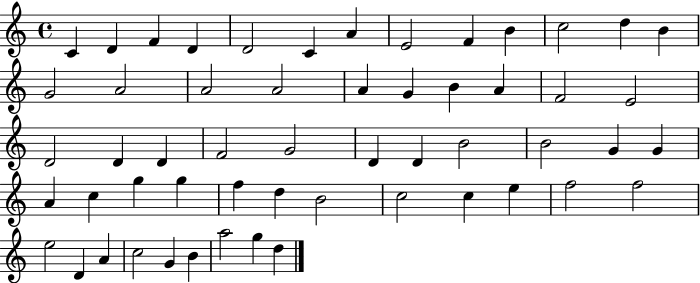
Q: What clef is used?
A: treble